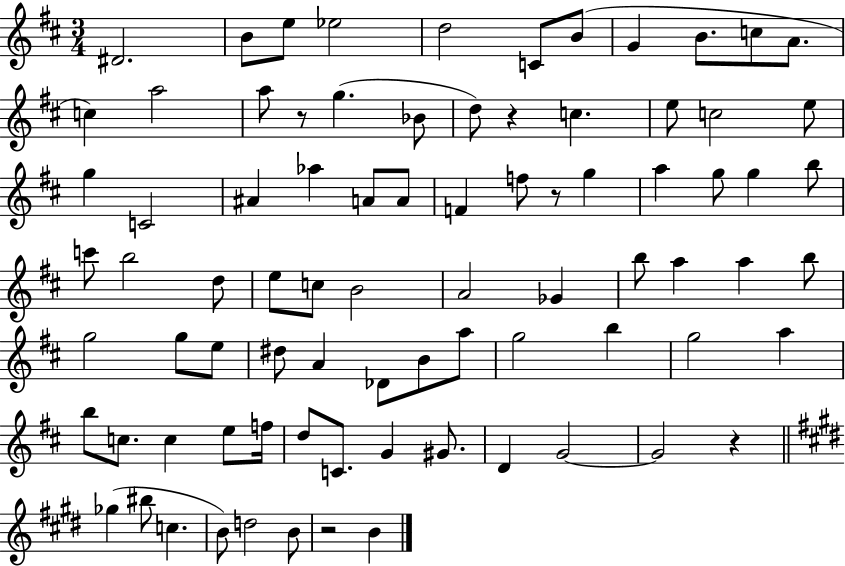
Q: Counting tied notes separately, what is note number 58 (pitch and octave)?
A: A5